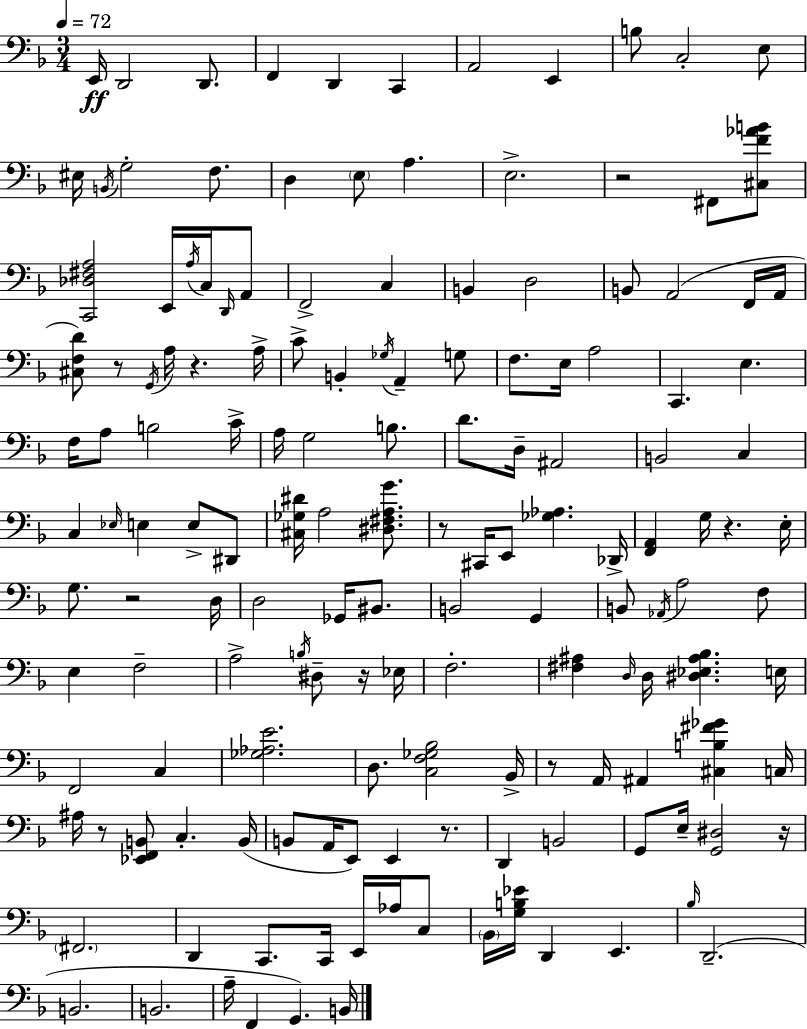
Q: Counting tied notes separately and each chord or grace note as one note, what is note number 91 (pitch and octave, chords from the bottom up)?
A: B3